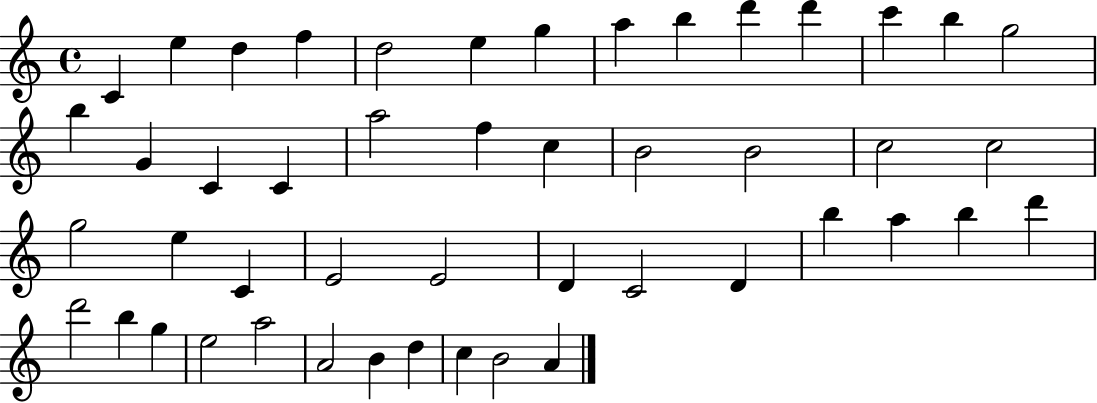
C4/q E5/q D5/q F5/q D5/h E5/q G5/q A5/q B5/q D6/q D6/q C6/q B5/q G5/h B5/q G4/q C4/q C4/q A5/h F5/q C5/q B4/h B4/h C5/h C5/h G5/h E5/q C4/q E4/h E4/h D4/q C4/h D4/q B5/q A5/q B5/q D6/q D6/h B5/q G5/q E5/h A5/h A4/h B4/q D5/q C5/q B4/h A4/q